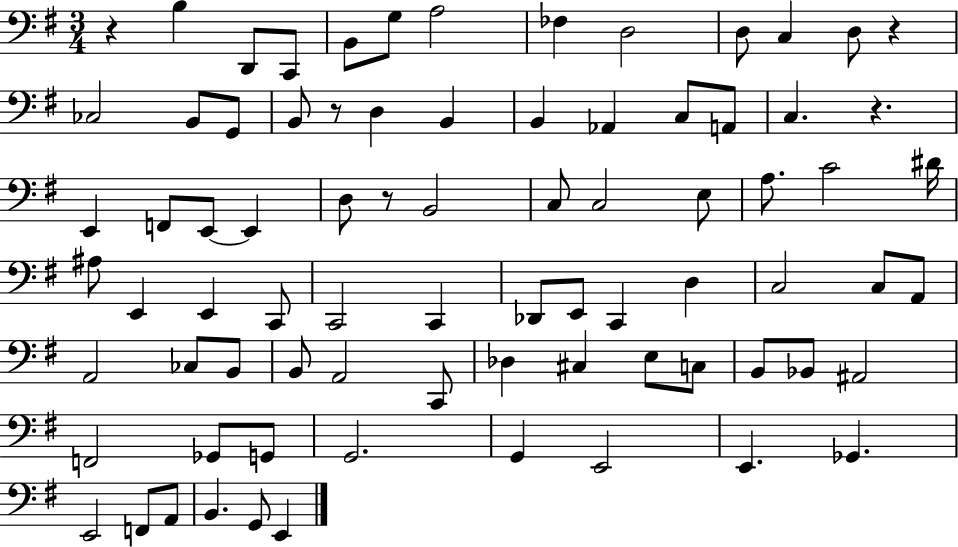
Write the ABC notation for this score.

X:1
T:
M:3/4
L:1/8
K:G clef=bass
z2 B,2 D,, C,, | B,, G, A,4 | _F,2 D,4 | D, C,2 D, z2 |
_C,4 B,, G,, | B,, z D,2 B,,2 | B,,2 _A,,2 C, =A,, | C,3 z3 |
E,,2 =F,, E,,- E,,2 | D, z B,,4 | C, C,4 E, | A,3/2 C4 ^D/2 |
^A, E,,2 E,,2 C,, | C,,4 C,,2 | _D,, E,, C,,2 =D,2 | C,4 C, A,, |
A,,4 _C, B,, | B,, A,,4 C,, | _D,2 ^C,2 E, =C, | B,, _B,, ^A,,4 |
=F,,4 _G,, =G,, | G,,6 | G,,2 E,,4 | E,,3 _G,,3 |
E,,4 =F,, A,, | B,,3 G,, E,,2 |]